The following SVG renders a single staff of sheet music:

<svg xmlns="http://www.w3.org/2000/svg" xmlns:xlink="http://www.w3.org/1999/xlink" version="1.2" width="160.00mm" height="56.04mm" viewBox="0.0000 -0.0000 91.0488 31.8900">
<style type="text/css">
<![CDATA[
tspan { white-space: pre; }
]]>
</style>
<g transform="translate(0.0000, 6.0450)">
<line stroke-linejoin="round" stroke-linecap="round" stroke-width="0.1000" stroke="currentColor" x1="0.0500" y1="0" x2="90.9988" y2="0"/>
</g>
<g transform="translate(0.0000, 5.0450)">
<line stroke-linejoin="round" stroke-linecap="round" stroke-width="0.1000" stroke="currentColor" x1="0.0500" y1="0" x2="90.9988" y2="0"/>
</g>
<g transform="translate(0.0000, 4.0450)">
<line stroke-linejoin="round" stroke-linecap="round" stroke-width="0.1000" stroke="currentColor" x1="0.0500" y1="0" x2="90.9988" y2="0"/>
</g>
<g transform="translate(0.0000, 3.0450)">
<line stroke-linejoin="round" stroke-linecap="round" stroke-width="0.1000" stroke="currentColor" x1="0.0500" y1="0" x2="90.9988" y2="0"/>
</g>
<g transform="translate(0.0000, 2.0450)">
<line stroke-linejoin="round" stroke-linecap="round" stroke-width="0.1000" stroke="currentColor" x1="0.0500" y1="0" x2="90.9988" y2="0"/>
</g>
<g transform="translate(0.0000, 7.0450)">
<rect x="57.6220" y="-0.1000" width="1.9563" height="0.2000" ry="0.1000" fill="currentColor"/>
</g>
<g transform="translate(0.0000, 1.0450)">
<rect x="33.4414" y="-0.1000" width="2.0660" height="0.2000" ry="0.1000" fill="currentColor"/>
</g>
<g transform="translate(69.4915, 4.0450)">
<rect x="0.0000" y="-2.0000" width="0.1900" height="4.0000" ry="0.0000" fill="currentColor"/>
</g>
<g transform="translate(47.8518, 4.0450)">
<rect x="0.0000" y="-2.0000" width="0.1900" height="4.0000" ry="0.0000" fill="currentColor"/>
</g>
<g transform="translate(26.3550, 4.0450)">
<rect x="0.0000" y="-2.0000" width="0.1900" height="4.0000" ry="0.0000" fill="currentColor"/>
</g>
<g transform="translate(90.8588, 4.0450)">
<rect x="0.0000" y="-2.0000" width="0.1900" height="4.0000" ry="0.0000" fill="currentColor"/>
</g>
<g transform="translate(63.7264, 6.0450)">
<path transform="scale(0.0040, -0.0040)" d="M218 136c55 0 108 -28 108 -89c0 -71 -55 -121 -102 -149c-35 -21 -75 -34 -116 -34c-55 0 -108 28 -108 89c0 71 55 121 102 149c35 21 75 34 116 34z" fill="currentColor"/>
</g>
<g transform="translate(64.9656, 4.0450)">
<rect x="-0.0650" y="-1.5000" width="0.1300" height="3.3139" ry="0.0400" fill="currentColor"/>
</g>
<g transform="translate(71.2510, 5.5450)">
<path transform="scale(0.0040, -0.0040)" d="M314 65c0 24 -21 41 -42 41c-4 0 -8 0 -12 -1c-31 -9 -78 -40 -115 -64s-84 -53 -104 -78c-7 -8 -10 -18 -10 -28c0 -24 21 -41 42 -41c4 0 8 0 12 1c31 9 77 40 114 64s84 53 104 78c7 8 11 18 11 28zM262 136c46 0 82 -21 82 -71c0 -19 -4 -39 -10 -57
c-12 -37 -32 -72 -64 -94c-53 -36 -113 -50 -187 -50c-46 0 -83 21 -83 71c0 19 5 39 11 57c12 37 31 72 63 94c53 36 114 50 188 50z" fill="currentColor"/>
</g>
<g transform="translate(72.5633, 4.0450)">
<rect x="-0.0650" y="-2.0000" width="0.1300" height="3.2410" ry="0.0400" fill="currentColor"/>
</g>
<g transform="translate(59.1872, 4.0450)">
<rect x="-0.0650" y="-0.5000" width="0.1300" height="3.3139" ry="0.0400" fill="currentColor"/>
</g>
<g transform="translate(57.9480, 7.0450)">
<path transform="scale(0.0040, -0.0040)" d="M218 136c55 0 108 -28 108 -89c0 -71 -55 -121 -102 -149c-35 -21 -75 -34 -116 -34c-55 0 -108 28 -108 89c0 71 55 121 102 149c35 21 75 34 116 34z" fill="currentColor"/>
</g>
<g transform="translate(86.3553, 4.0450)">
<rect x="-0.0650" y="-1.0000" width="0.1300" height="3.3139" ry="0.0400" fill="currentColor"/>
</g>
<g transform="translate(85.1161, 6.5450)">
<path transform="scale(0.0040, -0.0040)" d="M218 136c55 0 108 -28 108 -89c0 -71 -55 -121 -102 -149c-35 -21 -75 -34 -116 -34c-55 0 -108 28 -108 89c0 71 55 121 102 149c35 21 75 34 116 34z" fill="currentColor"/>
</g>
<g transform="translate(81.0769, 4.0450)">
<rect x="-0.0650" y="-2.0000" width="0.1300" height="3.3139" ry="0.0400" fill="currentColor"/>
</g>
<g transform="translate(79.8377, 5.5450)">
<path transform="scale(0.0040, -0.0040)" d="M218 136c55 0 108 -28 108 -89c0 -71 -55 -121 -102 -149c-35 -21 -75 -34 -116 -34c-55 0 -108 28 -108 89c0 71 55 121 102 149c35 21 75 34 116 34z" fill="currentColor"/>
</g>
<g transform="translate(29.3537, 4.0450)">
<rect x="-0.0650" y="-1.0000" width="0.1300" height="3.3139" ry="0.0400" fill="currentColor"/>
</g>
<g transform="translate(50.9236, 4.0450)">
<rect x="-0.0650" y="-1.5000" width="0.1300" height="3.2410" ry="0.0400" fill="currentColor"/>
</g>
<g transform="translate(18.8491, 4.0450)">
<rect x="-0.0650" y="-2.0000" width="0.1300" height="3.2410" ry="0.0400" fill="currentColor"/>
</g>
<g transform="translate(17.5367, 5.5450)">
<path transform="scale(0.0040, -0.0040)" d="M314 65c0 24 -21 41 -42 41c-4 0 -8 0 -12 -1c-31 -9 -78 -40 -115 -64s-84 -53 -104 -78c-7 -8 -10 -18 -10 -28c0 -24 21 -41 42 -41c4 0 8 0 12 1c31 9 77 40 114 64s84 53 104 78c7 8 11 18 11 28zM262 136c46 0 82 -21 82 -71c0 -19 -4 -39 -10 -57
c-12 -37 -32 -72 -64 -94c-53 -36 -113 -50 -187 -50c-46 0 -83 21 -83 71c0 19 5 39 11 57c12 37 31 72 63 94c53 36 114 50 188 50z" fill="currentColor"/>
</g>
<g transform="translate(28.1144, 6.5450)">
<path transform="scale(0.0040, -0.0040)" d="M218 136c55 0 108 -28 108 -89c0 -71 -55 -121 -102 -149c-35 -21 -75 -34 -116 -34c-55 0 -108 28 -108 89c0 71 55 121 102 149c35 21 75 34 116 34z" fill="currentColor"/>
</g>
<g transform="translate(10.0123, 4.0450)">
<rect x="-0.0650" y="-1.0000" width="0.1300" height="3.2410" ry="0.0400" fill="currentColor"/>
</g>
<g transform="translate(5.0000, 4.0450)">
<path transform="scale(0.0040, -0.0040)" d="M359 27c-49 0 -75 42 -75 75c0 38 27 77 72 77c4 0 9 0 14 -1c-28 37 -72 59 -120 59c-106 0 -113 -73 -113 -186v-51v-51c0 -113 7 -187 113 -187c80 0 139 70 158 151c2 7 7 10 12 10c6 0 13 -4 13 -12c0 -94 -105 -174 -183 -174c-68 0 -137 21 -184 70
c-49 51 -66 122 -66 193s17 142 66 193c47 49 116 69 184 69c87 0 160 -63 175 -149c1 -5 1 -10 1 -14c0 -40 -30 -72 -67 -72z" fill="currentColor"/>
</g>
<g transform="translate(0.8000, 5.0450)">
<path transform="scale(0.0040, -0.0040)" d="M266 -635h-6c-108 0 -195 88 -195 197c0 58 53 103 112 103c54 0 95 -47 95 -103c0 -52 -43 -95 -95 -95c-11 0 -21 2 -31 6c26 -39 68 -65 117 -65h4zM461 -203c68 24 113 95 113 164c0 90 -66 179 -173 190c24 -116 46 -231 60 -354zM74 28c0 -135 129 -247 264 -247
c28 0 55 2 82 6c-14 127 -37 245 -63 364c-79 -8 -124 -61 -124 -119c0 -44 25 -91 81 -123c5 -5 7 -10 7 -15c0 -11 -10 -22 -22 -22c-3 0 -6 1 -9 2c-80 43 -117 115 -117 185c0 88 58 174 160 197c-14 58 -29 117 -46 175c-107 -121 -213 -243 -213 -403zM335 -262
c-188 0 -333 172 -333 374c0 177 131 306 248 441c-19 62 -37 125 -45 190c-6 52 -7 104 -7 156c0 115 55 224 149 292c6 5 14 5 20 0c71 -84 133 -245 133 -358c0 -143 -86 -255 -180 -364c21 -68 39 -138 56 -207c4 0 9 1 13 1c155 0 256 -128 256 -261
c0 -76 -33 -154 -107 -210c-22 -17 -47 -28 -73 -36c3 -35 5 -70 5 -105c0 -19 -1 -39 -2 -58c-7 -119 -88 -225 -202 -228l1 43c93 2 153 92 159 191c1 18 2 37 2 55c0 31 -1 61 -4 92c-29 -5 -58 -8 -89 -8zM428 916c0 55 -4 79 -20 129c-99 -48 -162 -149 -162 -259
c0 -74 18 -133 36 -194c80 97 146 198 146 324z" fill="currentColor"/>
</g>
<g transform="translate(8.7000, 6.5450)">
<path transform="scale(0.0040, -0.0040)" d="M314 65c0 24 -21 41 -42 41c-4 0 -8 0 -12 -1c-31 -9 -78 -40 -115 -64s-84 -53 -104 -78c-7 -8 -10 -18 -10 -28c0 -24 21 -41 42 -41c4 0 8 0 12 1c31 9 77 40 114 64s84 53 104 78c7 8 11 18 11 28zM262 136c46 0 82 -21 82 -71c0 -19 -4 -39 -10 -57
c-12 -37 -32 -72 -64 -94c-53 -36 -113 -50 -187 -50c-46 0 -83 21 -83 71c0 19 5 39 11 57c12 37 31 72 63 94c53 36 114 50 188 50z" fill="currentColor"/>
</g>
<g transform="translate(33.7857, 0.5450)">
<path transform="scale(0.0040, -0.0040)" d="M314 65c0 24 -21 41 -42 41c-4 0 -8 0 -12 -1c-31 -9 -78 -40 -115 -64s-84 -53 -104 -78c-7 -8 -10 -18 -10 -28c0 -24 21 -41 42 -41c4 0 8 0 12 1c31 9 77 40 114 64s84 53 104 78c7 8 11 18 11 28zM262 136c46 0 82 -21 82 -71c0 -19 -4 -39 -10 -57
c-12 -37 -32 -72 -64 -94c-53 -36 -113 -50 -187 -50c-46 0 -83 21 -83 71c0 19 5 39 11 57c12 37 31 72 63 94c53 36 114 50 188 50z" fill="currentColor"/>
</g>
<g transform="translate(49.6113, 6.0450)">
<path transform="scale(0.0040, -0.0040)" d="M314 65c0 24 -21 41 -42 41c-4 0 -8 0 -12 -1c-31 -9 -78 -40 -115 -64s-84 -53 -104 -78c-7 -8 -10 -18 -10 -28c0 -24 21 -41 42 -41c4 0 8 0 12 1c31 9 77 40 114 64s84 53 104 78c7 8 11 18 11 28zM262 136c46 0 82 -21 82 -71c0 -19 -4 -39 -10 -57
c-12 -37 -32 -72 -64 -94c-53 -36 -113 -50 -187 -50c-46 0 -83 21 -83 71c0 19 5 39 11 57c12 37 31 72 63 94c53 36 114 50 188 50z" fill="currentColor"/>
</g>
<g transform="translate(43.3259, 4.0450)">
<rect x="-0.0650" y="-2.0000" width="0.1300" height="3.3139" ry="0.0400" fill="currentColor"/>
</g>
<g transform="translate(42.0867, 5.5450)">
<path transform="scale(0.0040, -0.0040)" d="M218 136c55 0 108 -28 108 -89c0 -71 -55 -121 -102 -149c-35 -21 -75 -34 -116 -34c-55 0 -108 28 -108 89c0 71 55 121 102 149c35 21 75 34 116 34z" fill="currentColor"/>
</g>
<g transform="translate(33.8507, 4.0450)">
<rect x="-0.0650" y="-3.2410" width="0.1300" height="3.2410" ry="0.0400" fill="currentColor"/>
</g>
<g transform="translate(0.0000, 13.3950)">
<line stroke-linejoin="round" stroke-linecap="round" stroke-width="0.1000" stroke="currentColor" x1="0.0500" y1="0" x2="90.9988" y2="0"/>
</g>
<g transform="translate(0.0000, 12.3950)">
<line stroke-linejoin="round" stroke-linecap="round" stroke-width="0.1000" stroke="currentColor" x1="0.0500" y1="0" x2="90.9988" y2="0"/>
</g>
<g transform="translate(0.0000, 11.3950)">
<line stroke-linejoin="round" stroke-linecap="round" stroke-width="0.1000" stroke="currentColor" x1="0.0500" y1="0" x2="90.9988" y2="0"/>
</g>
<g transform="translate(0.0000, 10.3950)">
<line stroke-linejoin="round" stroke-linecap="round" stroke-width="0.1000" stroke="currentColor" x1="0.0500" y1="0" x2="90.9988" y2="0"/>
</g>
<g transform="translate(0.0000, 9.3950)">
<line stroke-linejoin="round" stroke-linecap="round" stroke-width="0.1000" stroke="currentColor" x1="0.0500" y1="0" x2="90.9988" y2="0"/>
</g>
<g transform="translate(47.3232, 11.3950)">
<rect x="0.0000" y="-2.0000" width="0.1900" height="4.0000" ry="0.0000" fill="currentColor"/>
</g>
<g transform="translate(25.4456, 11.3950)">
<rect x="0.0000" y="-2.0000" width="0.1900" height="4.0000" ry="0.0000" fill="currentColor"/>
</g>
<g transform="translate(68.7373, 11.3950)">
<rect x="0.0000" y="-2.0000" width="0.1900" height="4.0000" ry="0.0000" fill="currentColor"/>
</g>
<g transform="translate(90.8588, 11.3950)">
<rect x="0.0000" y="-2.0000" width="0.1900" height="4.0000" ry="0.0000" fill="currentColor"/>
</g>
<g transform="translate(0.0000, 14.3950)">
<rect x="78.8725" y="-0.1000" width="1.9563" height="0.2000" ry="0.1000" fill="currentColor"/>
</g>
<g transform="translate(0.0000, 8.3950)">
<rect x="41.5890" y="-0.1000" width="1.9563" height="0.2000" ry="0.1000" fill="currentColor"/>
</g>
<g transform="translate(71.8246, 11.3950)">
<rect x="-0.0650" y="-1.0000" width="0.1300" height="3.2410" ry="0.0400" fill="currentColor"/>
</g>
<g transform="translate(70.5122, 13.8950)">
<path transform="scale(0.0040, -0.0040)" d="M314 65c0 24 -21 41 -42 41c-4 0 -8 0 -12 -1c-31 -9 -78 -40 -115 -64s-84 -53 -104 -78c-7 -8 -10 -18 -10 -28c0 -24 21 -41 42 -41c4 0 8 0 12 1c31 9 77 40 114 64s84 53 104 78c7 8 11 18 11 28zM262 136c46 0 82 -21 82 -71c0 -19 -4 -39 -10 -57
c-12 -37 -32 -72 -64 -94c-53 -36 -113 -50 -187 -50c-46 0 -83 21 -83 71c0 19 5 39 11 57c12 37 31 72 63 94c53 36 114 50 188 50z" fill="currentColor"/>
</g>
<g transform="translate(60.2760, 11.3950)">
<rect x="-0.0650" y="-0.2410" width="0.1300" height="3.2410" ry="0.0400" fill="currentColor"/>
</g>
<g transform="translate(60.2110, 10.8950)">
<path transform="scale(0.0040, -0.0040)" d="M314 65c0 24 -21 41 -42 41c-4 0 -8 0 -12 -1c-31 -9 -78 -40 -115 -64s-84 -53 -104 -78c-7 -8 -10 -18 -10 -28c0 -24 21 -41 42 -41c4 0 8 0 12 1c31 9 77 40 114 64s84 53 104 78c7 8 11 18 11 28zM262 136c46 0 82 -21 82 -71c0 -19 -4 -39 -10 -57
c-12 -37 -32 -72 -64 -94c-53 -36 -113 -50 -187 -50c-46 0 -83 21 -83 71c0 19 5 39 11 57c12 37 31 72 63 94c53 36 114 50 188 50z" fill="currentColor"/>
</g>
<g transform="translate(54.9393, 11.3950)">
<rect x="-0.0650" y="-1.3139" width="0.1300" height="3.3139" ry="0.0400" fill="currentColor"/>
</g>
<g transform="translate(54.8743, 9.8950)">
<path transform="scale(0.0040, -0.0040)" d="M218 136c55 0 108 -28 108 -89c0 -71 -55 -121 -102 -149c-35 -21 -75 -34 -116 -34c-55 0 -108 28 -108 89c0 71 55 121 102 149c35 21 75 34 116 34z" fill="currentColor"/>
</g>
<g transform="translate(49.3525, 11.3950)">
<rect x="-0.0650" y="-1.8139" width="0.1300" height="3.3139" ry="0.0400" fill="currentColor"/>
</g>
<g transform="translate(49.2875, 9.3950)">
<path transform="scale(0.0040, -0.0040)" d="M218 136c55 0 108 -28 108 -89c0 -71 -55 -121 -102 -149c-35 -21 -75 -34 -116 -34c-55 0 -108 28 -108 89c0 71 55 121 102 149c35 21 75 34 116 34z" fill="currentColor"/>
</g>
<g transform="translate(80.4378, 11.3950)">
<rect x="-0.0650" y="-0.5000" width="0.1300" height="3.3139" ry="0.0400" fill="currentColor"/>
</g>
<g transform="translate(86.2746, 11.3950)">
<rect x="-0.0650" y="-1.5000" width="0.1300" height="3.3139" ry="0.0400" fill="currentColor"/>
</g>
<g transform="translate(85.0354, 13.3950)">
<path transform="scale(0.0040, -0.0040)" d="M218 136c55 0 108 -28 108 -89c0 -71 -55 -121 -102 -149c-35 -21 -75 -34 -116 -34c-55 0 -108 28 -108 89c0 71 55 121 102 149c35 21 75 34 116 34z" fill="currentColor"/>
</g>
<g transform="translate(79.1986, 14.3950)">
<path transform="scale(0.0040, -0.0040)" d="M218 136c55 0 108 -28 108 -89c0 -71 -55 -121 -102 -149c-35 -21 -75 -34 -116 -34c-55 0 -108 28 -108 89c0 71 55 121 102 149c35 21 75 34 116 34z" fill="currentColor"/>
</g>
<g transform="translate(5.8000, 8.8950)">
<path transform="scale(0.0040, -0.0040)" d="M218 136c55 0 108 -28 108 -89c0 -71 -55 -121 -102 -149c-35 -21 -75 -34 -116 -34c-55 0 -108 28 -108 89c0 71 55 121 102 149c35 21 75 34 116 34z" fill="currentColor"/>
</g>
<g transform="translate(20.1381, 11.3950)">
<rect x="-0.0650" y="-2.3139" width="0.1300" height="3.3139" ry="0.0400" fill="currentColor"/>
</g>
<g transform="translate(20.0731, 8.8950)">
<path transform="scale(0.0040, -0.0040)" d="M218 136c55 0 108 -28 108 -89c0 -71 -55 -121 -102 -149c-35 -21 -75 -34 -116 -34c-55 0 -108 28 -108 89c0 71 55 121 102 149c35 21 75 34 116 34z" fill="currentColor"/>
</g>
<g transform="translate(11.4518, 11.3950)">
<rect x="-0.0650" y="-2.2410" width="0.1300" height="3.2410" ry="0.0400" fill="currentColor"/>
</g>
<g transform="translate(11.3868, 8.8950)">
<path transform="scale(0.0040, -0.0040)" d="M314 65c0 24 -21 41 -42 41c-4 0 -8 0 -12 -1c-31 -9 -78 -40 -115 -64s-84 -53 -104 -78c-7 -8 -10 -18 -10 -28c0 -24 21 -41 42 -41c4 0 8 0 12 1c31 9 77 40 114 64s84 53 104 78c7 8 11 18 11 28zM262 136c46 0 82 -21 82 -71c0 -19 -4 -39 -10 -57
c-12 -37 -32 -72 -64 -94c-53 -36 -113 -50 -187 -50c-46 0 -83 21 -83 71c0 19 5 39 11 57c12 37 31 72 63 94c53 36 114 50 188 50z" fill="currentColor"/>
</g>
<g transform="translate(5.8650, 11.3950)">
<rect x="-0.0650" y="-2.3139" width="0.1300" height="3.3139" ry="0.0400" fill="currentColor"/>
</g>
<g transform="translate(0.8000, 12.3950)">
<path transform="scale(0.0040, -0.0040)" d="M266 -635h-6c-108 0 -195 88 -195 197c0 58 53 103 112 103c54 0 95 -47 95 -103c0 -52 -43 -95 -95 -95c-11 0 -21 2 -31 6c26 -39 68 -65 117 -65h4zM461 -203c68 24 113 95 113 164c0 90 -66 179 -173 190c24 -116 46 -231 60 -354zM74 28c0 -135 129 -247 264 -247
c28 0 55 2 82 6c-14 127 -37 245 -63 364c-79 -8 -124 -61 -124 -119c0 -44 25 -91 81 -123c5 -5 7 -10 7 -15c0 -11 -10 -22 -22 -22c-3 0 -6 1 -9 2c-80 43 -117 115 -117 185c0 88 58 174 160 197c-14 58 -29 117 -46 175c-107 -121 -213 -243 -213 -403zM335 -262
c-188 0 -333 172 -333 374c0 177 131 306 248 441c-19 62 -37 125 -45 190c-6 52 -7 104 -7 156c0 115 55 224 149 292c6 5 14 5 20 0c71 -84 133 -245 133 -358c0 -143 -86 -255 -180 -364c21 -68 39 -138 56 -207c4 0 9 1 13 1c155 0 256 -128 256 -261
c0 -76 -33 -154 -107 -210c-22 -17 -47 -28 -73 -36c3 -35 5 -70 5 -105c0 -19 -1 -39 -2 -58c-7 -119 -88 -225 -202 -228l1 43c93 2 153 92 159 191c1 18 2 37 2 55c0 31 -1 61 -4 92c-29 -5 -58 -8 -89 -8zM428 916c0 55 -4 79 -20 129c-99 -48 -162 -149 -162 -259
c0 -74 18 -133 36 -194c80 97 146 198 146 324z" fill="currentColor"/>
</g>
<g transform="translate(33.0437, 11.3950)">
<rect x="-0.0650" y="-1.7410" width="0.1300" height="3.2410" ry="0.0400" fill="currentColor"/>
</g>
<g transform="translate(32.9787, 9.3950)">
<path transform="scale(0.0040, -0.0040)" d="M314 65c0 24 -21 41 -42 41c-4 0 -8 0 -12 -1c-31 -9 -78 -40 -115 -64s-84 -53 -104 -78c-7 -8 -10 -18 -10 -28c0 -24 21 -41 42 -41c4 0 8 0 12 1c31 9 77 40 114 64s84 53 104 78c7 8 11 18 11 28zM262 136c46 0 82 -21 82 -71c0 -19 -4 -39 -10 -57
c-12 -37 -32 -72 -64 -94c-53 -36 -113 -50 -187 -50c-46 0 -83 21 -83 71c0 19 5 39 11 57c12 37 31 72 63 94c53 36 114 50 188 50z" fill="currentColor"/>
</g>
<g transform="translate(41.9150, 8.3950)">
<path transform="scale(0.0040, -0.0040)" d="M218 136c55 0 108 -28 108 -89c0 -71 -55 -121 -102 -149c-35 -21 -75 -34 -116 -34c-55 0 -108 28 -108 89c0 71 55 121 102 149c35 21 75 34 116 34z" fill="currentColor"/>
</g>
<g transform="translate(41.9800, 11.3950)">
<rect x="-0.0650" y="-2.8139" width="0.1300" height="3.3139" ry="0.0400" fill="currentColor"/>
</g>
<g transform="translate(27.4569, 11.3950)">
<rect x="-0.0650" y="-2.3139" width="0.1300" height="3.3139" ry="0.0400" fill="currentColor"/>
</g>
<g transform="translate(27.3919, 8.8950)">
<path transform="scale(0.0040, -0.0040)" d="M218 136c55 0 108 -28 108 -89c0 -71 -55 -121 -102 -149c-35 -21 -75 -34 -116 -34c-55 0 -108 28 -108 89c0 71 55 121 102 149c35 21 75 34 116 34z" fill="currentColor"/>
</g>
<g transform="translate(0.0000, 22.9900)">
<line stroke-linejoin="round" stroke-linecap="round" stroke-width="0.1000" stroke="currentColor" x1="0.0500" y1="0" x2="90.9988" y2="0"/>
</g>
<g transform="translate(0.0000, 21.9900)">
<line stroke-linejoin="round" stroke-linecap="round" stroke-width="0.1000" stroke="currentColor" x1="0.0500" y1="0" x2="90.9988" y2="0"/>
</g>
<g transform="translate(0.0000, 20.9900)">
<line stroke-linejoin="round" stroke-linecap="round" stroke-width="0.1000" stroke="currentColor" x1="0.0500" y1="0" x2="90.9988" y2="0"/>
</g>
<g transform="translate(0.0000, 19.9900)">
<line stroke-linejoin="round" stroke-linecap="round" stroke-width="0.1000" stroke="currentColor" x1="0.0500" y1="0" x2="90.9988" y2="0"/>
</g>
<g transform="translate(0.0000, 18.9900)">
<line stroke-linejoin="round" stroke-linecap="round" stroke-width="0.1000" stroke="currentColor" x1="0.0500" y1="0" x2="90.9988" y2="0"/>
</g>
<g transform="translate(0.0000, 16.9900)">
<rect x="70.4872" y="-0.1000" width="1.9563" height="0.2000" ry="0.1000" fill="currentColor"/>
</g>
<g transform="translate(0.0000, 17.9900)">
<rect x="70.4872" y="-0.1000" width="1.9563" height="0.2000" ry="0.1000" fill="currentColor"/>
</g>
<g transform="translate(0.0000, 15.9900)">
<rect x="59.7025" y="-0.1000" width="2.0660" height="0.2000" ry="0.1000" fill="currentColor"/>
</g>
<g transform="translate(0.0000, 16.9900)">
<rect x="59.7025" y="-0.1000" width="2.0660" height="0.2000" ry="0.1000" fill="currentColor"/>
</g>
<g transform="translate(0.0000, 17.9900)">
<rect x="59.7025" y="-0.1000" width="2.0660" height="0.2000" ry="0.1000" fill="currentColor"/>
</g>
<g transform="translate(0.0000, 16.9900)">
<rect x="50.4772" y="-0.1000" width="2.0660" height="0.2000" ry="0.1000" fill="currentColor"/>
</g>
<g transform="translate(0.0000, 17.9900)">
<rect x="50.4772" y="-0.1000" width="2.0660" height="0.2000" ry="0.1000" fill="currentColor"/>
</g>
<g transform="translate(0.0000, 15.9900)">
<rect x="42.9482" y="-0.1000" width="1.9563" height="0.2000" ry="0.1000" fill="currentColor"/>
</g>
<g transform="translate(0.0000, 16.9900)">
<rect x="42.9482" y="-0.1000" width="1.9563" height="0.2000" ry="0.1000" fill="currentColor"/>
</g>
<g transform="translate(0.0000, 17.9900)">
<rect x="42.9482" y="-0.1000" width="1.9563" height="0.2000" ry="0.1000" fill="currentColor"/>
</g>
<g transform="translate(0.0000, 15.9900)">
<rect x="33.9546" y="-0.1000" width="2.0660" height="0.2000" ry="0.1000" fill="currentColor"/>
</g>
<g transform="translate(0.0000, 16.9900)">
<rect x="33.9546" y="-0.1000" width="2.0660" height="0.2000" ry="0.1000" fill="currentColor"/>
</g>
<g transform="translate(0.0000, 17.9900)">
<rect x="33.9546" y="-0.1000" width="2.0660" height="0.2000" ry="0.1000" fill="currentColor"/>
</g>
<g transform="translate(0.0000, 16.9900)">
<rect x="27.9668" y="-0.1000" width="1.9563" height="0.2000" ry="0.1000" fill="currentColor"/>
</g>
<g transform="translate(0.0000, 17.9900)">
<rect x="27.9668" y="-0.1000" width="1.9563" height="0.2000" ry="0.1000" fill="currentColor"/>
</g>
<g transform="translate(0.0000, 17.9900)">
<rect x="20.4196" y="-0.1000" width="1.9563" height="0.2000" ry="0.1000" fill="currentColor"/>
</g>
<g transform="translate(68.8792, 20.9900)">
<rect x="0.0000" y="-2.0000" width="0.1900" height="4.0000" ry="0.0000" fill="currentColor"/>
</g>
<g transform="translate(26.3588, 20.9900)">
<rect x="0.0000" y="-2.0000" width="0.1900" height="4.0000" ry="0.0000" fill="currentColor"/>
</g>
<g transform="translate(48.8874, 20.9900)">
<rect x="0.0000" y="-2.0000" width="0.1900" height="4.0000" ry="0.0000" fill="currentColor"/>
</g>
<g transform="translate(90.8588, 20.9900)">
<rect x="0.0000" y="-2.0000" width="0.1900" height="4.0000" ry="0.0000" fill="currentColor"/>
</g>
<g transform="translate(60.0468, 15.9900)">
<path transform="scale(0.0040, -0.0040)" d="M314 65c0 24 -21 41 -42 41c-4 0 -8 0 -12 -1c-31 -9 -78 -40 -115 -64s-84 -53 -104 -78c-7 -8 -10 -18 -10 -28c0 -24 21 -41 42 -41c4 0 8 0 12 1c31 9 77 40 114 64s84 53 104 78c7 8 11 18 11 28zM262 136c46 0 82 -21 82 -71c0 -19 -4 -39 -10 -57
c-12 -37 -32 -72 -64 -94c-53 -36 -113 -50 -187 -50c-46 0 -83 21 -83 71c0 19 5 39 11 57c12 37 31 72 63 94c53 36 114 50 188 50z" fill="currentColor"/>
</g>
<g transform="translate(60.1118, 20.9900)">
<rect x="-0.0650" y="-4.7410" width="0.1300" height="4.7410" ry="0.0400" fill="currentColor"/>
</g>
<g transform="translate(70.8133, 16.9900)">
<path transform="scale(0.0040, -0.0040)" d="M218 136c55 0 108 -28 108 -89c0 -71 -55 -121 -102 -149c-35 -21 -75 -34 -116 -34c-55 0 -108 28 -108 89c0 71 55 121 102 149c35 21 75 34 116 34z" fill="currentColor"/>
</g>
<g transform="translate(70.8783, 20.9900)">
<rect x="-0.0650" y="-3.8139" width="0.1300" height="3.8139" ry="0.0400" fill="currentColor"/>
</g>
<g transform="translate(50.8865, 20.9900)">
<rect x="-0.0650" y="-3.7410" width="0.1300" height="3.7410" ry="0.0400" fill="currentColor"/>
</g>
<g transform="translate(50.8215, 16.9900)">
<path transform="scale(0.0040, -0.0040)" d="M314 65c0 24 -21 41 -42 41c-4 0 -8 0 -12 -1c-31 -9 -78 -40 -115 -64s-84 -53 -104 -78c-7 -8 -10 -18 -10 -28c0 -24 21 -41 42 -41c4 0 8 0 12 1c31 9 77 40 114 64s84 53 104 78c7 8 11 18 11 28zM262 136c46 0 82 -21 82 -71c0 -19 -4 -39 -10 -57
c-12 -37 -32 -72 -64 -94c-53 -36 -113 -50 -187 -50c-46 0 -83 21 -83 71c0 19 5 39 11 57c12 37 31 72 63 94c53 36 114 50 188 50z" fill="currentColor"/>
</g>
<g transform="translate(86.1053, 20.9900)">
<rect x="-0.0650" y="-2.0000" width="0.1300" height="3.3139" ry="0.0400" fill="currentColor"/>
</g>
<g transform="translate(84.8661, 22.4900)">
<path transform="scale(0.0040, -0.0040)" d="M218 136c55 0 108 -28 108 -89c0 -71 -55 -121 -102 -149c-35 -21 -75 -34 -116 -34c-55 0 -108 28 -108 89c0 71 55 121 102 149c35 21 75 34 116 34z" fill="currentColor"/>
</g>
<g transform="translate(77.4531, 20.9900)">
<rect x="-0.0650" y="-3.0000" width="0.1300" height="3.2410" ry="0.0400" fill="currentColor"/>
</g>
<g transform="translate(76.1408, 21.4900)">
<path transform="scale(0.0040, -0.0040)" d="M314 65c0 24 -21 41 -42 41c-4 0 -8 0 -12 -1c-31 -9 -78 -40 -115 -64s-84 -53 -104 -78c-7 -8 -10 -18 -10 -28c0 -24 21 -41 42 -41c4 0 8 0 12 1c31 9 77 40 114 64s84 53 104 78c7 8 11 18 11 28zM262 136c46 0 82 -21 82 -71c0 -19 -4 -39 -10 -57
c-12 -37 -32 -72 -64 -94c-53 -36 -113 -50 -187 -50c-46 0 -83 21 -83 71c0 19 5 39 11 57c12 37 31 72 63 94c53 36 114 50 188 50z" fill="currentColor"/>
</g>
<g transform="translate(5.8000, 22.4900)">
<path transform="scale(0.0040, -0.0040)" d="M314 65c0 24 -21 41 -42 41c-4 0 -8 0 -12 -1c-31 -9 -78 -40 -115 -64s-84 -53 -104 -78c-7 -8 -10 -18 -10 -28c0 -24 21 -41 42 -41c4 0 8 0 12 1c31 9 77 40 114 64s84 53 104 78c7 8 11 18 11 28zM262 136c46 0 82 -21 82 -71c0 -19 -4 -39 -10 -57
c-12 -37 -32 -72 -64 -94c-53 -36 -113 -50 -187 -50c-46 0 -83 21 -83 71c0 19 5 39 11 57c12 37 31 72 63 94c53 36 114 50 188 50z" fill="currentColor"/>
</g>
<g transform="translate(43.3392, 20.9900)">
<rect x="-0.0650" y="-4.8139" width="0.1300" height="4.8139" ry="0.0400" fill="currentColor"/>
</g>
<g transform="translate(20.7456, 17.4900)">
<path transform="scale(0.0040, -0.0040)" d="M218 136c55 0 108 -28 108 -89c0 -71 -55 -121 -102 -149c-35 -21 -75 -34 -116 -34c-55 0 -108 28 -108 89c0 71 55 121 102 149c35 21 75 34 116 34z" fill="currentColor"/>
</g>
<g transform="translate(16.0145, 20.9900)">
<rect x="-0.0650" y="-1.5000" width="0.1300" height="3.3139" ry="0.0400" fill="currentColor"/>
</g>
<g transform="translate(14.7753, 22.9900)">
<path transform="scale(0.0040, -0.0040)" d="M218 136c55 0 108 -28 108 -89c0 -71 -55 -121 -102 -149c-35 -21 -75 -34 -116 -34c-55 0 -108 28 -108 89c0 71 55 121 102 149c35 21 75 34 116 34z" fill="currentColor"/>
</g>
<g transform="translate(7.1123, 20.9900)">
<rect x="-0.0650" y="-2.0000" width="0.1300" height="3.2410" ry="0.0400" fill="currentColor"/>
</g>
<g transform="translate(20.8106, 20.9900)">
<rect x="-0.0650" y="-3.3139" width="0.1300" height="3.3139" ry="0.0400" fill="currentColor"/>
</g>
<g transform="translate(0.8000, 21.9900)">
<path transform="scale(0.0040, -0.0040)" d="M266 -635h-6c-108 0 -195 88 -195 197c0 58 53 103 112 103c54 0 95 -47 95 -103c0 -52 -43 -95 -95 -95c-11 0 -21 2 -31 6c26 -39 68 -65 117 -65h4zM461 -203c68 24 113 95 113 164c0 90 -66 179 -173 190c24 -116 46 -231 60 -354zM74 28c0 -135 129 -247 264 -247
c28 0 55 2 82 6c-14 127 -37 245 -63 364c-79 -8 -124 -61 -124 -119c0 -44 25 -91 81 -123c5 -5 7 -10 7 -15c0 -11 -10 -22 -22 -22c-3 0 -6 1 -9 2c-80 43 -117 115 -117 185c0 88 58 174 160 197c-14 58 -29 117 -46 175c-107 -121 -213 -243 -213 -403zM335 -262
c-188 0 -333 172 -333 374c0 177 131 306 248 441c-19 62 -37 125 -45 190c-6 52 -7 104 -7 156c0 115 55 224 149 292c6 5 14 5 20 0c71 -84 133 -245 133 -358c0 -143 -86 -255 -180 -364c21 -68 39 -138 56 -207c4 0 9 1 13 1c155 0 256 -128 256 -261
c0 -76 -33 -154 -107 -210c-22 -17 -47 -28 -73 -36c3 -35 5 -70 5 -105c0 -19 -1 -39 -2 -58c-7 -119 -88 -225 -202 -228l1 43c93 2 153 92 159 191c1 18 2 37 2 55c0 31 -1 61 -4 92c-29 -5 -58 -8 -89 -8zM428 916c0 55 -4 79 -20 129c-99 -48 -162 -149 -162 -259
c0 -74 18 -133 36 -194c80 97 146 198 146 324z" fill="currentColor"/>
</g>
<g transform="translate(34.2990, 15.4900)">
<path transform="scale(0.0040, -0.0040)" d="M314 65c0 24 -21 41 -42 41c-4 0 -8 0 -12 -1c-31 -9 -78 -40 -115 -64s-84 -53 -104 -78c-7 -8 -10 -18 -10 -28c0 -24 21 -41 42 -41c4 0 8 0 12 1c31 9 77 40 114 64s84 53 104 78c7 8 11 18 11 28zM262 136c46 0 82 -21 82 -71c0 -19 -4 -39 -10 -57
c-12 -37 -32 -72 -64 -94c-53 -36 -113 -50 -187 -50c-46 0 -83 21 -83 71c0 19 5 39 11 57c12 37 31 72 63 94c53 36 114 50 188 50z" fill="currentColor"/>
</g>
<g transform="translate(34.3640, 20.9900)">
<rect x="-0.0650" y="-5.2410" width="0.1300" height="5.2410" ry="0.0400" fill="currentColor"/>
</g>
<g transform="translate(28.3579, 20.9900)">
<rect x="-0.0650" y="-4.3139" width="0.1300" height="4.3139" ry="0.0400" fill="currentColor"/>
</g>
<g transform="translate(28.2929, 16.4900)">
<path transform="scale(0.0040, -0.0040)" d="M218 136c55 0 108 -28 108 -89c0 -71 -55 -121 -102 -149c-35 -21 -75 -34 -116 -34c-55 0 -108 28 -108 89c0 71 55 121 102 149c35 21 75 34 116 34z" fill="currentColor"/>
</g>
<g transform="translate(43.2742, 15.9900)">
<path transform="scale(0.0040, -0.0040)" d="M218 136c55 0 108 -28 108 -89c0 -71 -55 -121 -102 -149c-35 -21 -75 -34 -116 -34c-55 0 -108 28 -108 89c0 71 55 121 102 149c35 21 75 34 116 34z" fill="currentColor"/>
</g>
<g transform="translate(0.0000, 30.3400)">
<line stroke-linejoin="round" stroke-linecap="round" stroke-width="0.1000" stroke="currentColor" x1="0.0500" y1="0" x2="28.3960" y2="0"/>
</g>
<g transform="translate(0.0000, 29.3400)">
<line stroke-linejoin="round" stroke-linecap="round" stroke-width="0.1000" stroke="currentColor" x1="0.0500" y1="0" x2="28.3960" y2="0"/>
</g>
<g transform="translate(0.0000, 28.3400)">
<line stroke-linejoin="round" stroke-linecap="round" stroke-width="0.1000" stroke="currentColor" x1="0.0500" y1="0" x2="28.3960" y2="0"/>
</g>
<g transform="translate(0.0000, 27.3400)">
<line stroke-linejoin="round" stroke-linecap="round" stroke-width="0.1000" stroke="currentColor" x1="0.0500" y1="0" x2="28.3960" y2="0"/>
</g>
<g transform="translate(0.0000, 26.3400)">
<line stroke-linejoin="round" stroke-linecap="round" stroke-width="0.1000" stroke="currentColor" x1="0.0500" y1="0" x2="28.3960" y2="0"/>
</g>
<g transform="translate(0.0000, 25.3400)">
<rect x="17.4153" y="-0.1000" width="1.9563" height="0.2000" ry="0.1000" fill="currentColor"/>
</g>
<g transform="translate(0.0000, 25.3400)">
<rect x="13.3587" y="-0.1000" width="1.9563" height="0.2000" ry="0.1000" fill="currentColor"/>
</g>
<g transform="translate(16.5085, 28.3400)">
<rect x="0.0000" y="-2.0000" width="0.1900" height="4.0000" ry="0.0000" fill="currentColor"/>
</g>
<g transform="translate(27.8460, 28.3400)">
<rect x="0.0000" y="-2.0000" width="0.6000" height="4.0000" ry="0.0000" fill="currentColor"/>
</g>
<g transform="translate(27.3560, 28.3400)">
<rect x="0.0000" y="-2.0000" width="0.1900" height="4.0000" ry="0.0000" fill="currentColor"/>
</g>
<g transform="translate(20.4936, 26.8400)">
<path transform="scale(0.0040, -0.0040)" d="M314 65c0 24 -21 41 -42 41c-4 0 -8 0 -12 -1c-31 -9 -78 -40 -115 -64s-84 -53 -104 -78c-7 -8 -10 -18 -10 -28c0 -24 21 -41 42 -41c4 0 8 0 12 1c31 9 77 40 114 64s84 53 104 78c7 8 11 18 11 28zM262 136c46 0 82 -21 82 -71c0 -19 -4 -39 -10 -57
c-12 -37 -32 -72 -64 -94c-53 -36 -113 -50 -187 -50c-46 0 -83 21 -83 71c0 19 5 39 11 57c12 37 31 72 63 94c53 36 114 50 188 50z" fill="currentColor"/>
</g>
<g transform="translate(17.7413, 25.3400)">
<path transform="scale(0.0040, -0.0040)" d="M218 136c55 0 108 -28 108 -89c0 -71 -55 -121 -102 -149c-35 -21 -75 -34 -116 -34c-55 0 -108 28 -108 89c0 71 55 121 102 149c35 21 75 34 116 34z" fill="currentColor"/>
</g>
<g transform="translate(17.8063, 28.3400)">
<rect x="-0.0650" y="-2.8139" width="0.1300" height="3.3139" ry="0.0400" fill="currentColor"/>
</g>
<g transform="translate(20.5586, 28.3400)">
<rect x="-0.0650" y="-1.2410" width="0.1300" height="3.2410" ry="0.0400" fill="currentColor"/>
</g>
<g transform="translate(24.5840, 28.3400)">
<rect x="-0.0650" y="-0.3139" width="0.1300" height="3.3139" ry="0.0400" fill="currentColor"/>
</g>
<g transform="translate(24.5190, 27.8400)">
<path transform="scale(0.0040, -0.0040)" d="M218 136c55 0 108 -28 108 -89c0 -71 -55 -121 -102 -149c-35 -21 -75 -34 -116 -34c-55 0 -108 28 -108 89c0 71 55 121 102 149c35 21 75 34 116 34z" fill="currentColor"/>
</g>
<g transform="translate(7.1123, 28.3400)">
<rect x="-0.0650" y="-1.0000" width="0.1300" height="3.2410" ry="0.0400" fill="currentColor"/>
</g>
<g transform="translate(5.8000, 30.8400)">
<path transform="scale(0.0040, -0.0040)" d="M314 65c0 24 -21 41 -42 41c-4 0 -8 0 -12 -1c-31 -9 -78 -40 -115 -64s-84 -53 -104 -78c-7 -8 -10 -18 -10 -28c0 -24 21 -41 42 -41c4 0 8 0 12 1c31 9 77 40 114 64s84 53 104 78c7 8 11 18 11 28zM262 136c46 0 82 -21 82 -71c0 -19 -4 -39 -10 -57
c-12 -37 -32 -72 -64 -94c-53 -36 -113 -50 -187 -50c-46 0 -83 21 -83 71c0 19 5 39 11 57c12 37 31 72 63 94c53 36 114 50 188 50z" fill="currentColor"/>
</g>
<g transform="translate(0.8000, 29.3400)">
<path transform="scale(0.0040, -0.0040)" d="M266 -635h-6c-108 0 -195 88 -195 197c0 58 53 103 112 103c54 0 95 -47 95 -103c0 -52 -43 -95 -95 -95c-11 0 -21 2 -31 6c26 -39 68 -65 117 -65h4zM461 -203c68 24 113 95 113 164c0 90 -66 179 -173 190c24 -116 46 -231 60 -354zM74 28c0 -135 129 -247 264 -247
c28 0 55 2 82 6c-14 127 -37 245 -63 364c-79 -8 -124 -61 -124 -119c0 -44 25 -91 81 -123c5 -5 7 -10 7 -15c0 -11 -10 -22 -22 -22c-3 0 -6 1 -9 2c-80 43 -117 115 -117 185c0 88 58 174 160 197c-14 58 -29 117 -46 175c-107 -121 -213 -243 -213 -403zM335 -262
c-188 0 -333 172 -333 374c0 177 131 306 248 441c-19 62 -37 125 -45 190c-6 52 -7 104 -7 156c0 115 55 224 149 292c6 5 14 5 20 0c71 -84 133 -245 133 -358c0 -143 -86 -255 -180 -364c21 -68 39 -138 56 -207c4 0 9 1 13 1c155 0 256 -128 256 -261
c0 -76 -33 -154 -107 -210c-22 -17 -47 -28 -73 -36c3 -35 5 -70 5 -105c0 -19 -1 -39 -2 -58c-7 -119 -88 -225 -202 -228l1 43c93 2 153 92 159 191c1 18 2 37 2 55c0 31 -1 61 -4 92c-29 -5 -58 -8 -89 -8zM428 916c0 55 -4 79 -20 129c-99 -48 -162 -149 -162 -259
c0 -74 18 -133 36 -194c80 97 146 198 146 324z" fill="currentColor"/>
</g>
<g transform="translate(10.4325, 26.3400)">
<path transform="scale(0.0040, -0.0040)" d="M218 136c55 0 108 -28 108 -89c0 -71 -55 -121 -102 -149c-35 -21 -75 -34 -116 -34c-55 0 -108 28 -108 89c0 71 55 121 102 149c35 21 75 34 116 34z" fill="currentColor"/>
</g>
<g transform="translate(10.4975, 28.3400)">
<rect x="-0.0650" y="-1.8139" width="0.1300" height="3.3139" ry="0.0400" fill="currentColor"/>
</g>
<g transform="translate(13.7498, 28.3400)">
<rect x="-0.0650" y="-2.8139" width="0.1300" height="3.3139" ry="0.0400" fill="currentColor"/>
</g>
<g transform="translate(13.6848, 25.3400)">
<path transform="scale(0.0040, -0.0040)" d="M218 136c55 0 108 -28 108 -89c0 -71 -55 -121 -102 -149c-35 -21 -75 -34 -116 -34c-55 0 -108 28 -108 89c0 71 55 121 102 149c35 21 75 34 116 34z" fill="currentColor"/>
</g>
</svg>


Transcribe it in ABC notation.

X:1
T:
M:C
L:1/8
K:C
D4 F4 | D2 b4 F2 | E4 C2 E2 | F4 F2 D2 |
g2 g4 g2 | g2 f4 a2 | f2 e2 c4 | D4 C2 E2 |
F4 E2 b2 | d'2 f'4 e'2 | c'4 e'4 | c'2 A4 F2 |
D4 f2 a2 | a2 e4 c2 |]